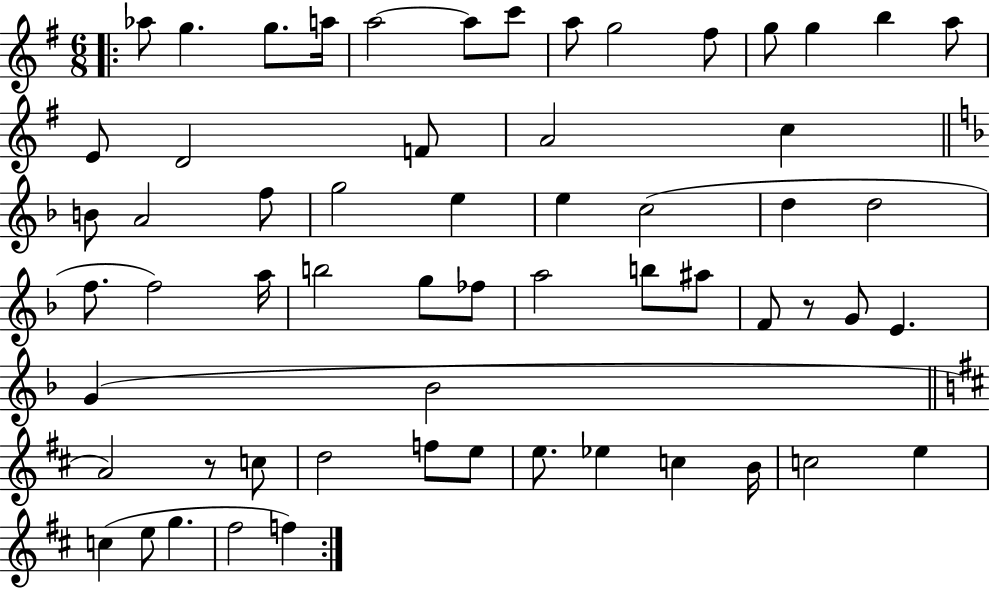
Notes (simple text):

Ab5/e G5/q. G5/e. A5/s A5/h A5/e C6/e A5/e G5/h F#5/e G5/e G5/q B5/q A5/e E4/e D4/h F4/e A4/h C5/q B4/e A4/h F5/e G5/h E5/q E5/q C5/h D5/q D5/h F5/e. F5/h A5/s B5/h G5/e Fb5/e A5/h B5/e A#5/e F4/e R/e G4/e E4/q. G4/q Bb4/h A4/h R/e C5/e D5/h F5/e E5/e E5/e. Eb5/q C5/q B4/s C5/h E5/q C5/q E5/e G5/q. F#5/h F5/q